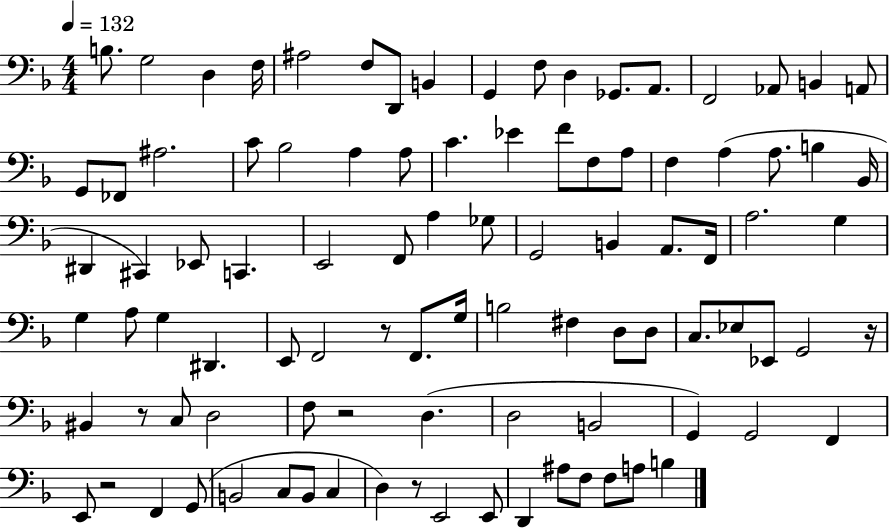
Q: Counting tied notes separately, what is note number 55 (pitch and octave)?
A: F2